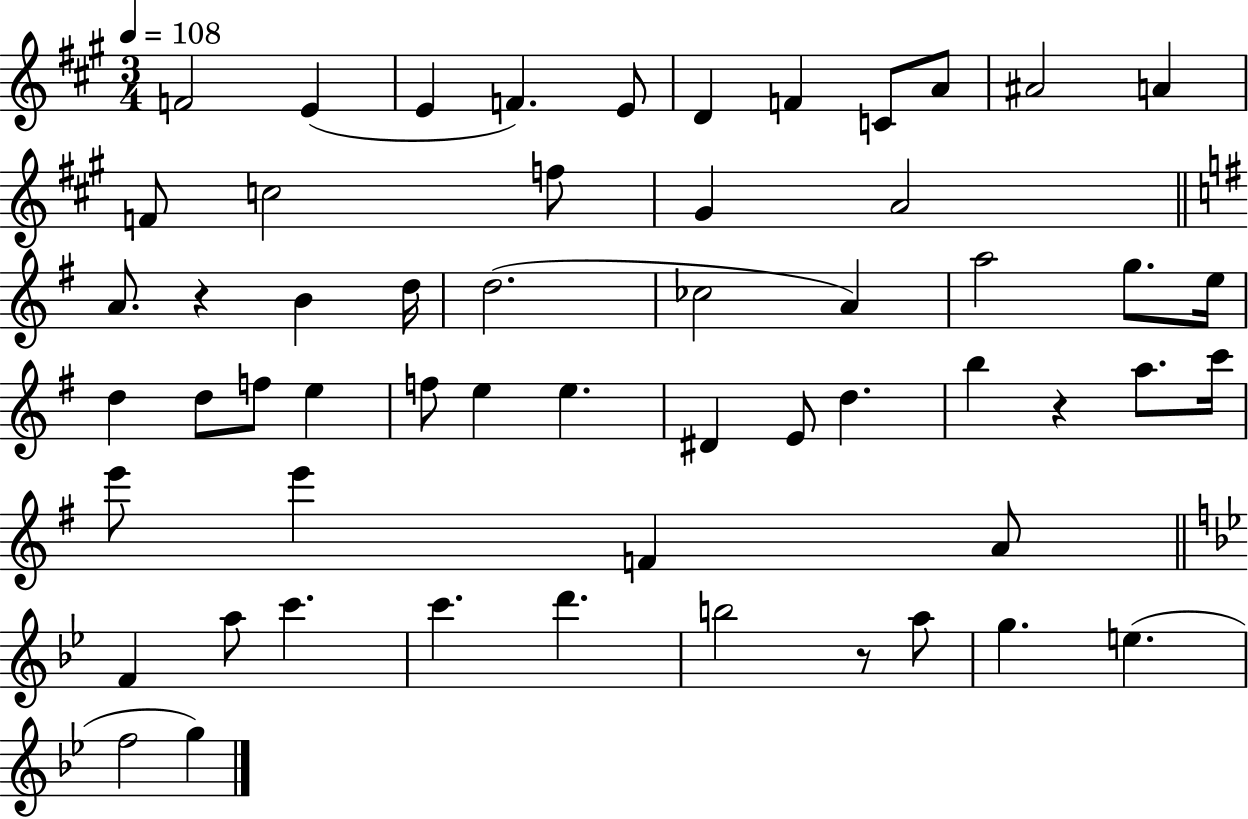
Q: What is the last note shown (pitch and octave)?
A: G5